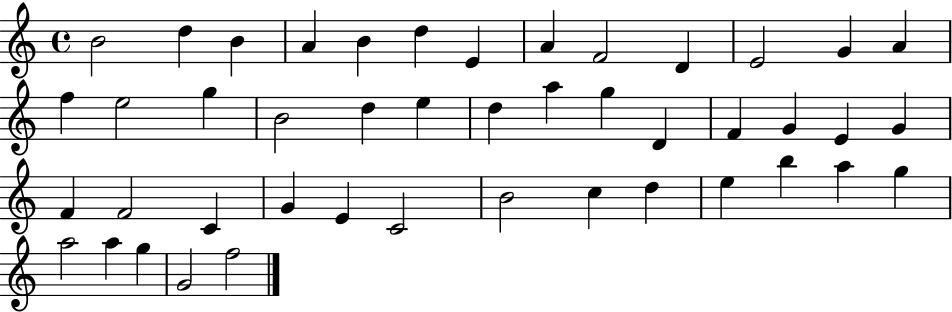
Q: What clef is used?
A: treble